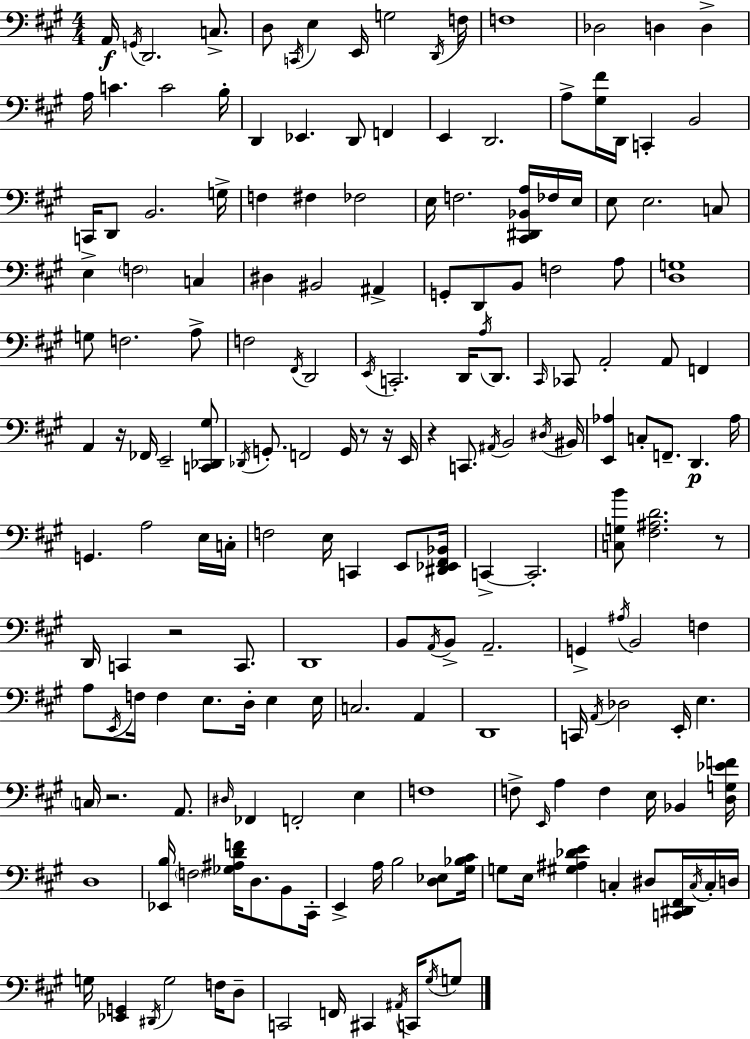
A2/s {G2/s} D2/h. C3/e. D3/e {C2/s} E3/q E2/s G3/h {D2/s} F3/s F3/w Db3/h D3/q D3/q A3/s C4/q. C4/h B3/s D2/q Eb2/q. D2/e F2/q E2/q D2/h. A3/e [G#3,F#4]/s D2/s C2/q B2/h C2/s D2/e B2/h. G3/s F3/q F#3/q Fb3/h E3/s F3/h. [C#2,D#2,Bb2,A3]/s Fb3/s E3/s E3/e E3/h. C3/e E3/q F3/h C3/q D#3/q B#2/h A#2/q G2/e D2/e B2/e F3/h A3/e [D3,G3]/w G3/e F3/h. A3/e F3/h {F#2/s} D2/h {E2/s} C2/h. D2/s {A3/s} D2/e. {C#2/s} Cb2/e A2/h A2/e F2/q A2/q R/s Fb2/s E2/h [C2,Db2,G#3]/e {Db2/s} G2/e. F2/h G2/s R/e R/s E2/s R/q C2/e. {A#2/s} B2/h {D#3/s} B#2/s [E2,Ab3]/q C3/e F2/e. D2/q. Ab3/s G2/q. A3/h E3/s C3/s F3/h E3/s C2/q E2/e [D#2,Eb2,F#2,Bb2]/s C2/q C2/h. [C3,G3,B4]/e [F#3,A#3,D4]/h. R/e D2/s C2/q R/h C2/e. D2/w B2/e {A2/s} B2/e A2/h. G2/q {A#3/s} B2/h F3/q A3/e {E2/s} F3/s F3/q E3/e. D3/s E3/q E3/s C3/h. A2/q D2/w C2/s {A2/s} Db3/h E2/s E3/q. C3/s R/h. A2/e. {D#3/s} Fb2/q F2/h E3/q F3/w F3/e {E2/s} A3/q F3/q E3/s Bb2/q [D3,G3,Eb4,F4]/s D3/w [Eb2,B3]/s F3/h [Gb3,A#3,D4,F4]/s D3/e. B2/e C#2/s E2/q A3/s B3/h [D3,Eb3]/e [G#3,Bb3,C#4]/s G3/e E3/s [G#3,A#3,Db4,E4]/q C3/q D#3/e [C2,D#2,F#2]/s {C3/s} C3/s D3/s G3/s [Eb2,G2]/q {D#2/s} G3/h F3/s D3/e C2/h F2/s C#2/q {A#2/s} C2/s {G#3/s} G3/e